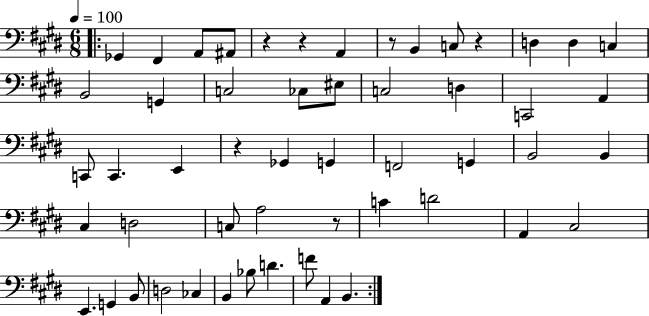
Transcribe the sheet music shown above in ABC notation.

X:1
T:
M:6/8
L:1/8
Q:1/4=100
K:E clef=bass
|: _G,,2 F,,2 A,, ^A,, | z2 z2 A,,2 | z B,,2 =C, z2 | =D,2 =D,2 =C,2 |
B,,4 =G,,2 | =C,4 _C, ^E, | =C,4 =D,2 | =C,,4 A,,2 |
=C,, =C,,3 E,,2 | z2 _G,,2 =G,,2 | =F,,4 =G,,2 | B,,4 B,,2 |
C,2 =D,4 | =C, A,4 z | =C2 =D4 | A,,2 C,4 |
E,,3 =G,,2 B,, | =D,4 _C,2 | B,,2 _B, =D3 | =F A,,2 B,,3 :|